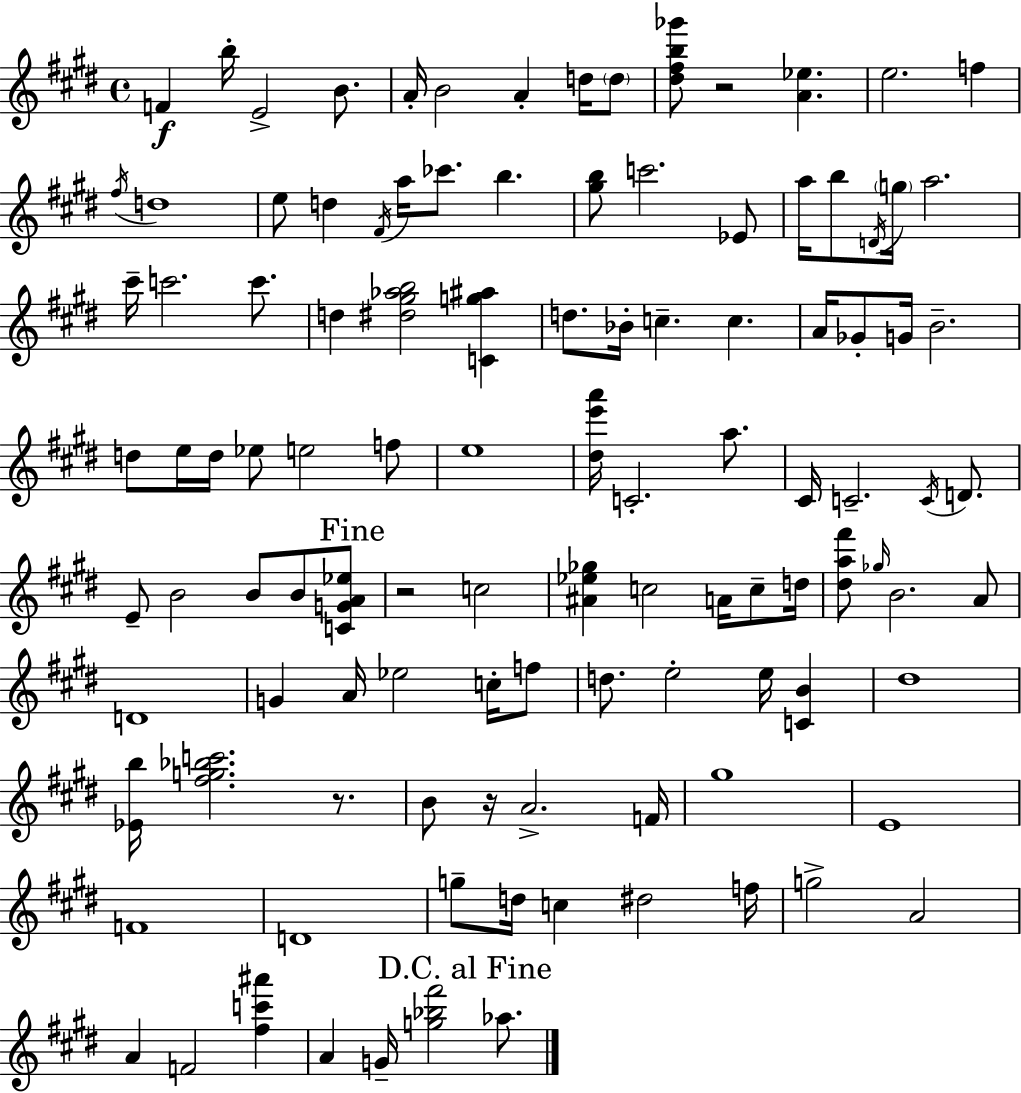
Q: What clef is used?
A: treble